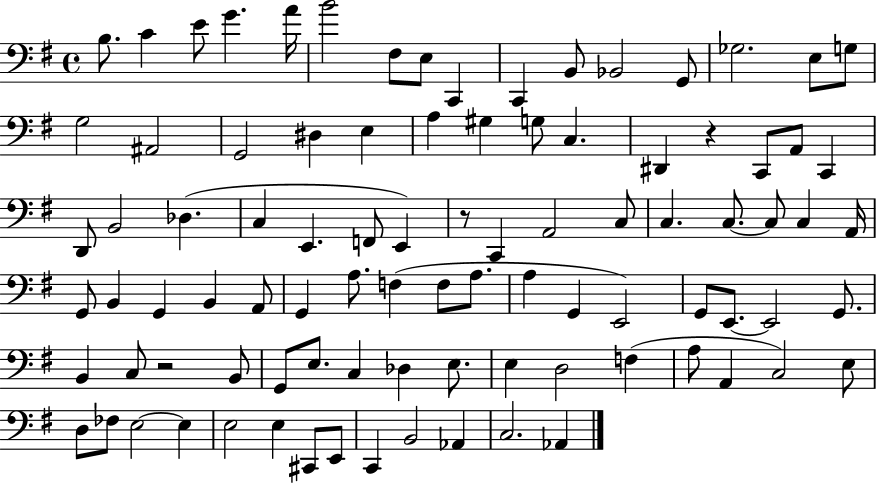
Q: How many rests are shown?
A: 3